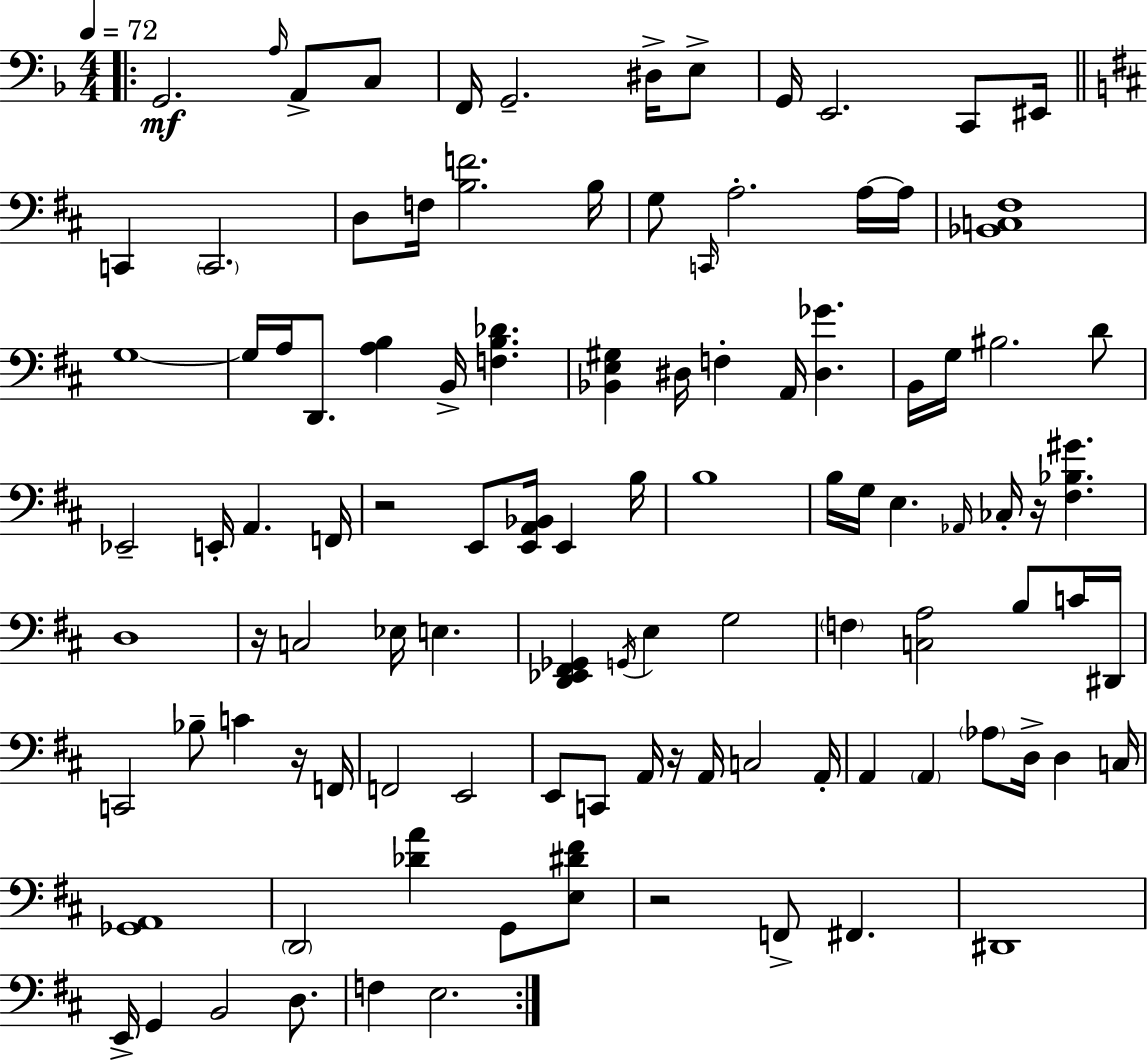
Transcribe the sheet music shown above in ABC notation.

X:1
T:
M:4/4
L:1/8
Q:1/4=72
K:F clef=bass
|: !mf!G,,6 {A,/2} !accent!A,, C, | F,,/2 !tenuto!G,,6 !accent!^D,/2 !accent!E, | G,,/2 E,,6 C,, ^E,,/2 ||
K:D clef=bass
=C,,2 =C,,6 | D, =F,/2 [B,=F]6 B,/2 | G, {=C,,/2} .A,6 A,/2- A,/2 | [_B,,=C,F,]8 |
G,8- | G,/2 A,/2 D,,3/2 [A,B,]2 !accent!B,,/2 [=F,B,_D]3 | [_B,,E,^G,]2 ^D,/2 .=F,2 A,,/2 [^D,_G]3 | B,,/2 G,/2 ^B,6 D |
!tenuto!_E,,4 .=E,,/2 A,,3 =F,,/2 | z4 E,, [E,,A,,_B,,]/2 E,,2 =B,/2 | B,8 | B,/2 G,/2 E,3 {_A,,/2} ._C,/2 z/2 [F,_B,^G]3 |
D,8 | z/2 =C,4 _E,/2 =E,3 | [D,,_E,,F,,_G,,]2 {/=G,,/2} =E,2 =G,4 | =F,2 [=C,A,]4 B, =C/2 ^D,,/2 |
=C,,4 !tenuto!_B, =C2 z/2 =F,,/2 | =F,,4 E,,4 | E,, =C,, A,,/2 z/2 A,,/2 =C,4 .A,,/2 | A,,2 A,,2 _A, !accent!D,/2 D,2 =C,/2 |
[_G,,A,,]8 | D,,4 [_DA]2 G,, [E,^DF] | z4 !accent!=F,, ^F,,3 | ^D,,8 |
!accent!E,,/2 G,,2 B,,4 D,3/2 | =F,2 E,6 :|